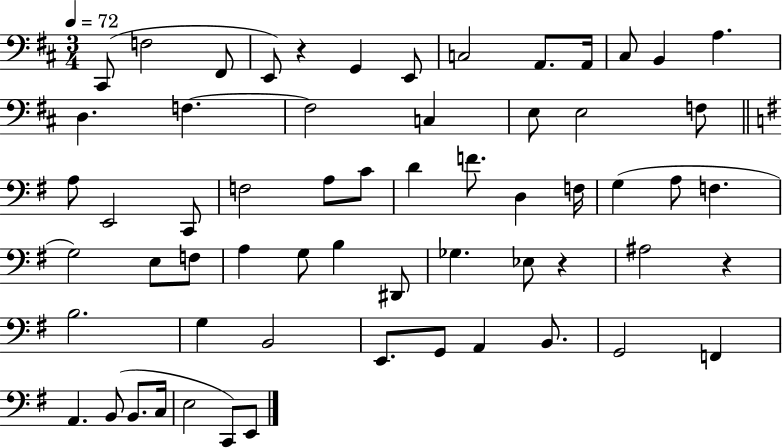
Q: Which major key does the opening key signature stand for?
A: D major